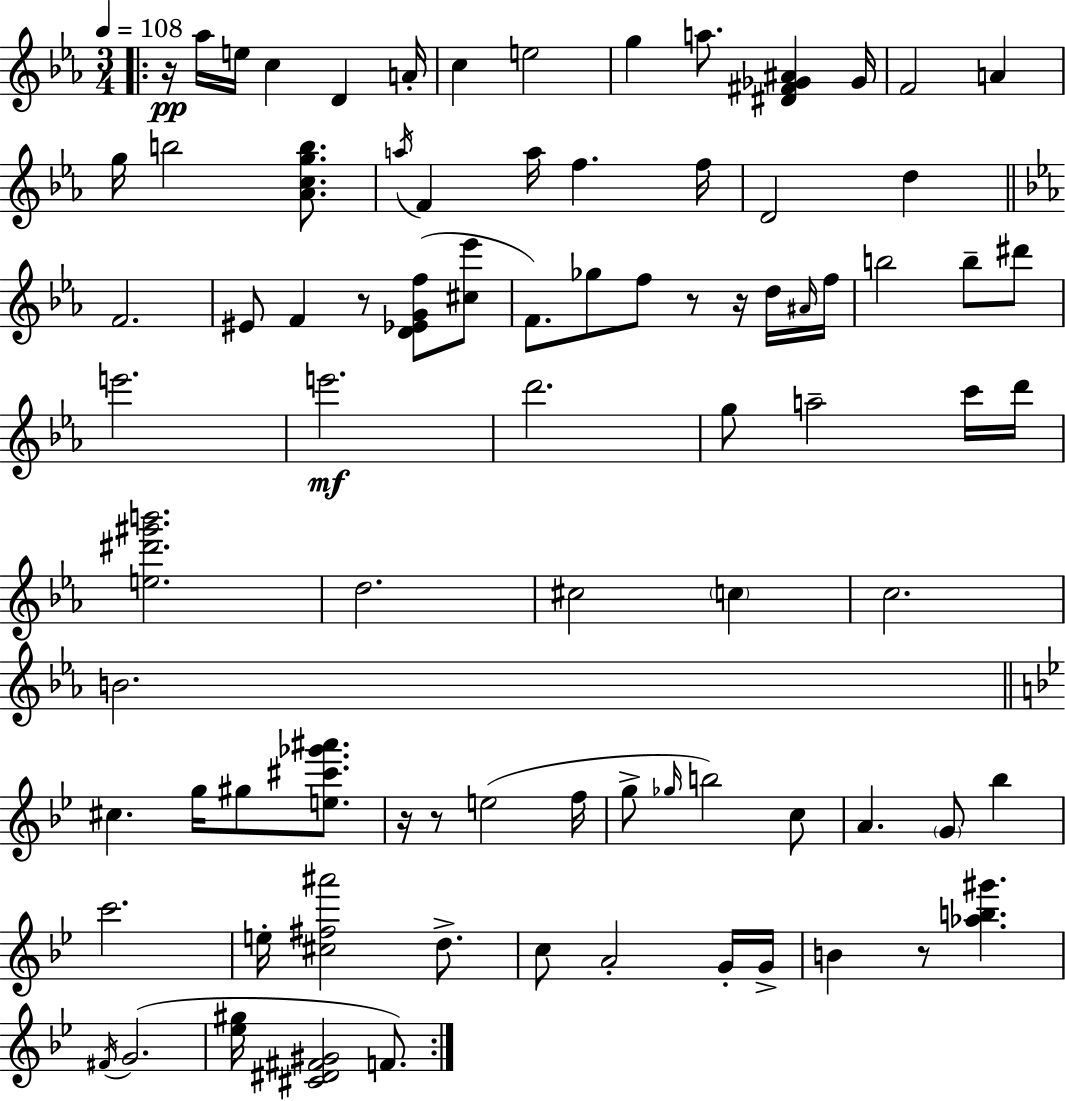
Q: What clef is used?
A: treble